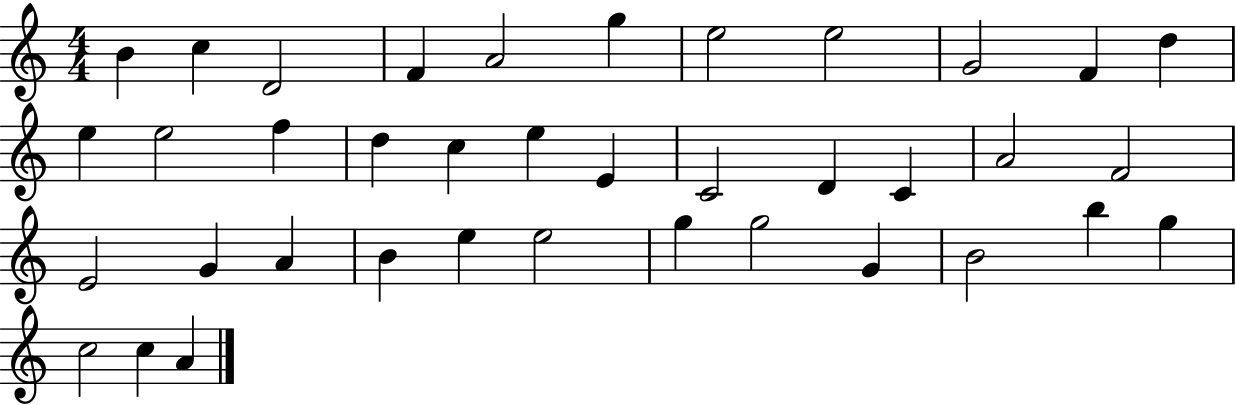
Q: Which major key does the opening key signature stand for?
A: C major